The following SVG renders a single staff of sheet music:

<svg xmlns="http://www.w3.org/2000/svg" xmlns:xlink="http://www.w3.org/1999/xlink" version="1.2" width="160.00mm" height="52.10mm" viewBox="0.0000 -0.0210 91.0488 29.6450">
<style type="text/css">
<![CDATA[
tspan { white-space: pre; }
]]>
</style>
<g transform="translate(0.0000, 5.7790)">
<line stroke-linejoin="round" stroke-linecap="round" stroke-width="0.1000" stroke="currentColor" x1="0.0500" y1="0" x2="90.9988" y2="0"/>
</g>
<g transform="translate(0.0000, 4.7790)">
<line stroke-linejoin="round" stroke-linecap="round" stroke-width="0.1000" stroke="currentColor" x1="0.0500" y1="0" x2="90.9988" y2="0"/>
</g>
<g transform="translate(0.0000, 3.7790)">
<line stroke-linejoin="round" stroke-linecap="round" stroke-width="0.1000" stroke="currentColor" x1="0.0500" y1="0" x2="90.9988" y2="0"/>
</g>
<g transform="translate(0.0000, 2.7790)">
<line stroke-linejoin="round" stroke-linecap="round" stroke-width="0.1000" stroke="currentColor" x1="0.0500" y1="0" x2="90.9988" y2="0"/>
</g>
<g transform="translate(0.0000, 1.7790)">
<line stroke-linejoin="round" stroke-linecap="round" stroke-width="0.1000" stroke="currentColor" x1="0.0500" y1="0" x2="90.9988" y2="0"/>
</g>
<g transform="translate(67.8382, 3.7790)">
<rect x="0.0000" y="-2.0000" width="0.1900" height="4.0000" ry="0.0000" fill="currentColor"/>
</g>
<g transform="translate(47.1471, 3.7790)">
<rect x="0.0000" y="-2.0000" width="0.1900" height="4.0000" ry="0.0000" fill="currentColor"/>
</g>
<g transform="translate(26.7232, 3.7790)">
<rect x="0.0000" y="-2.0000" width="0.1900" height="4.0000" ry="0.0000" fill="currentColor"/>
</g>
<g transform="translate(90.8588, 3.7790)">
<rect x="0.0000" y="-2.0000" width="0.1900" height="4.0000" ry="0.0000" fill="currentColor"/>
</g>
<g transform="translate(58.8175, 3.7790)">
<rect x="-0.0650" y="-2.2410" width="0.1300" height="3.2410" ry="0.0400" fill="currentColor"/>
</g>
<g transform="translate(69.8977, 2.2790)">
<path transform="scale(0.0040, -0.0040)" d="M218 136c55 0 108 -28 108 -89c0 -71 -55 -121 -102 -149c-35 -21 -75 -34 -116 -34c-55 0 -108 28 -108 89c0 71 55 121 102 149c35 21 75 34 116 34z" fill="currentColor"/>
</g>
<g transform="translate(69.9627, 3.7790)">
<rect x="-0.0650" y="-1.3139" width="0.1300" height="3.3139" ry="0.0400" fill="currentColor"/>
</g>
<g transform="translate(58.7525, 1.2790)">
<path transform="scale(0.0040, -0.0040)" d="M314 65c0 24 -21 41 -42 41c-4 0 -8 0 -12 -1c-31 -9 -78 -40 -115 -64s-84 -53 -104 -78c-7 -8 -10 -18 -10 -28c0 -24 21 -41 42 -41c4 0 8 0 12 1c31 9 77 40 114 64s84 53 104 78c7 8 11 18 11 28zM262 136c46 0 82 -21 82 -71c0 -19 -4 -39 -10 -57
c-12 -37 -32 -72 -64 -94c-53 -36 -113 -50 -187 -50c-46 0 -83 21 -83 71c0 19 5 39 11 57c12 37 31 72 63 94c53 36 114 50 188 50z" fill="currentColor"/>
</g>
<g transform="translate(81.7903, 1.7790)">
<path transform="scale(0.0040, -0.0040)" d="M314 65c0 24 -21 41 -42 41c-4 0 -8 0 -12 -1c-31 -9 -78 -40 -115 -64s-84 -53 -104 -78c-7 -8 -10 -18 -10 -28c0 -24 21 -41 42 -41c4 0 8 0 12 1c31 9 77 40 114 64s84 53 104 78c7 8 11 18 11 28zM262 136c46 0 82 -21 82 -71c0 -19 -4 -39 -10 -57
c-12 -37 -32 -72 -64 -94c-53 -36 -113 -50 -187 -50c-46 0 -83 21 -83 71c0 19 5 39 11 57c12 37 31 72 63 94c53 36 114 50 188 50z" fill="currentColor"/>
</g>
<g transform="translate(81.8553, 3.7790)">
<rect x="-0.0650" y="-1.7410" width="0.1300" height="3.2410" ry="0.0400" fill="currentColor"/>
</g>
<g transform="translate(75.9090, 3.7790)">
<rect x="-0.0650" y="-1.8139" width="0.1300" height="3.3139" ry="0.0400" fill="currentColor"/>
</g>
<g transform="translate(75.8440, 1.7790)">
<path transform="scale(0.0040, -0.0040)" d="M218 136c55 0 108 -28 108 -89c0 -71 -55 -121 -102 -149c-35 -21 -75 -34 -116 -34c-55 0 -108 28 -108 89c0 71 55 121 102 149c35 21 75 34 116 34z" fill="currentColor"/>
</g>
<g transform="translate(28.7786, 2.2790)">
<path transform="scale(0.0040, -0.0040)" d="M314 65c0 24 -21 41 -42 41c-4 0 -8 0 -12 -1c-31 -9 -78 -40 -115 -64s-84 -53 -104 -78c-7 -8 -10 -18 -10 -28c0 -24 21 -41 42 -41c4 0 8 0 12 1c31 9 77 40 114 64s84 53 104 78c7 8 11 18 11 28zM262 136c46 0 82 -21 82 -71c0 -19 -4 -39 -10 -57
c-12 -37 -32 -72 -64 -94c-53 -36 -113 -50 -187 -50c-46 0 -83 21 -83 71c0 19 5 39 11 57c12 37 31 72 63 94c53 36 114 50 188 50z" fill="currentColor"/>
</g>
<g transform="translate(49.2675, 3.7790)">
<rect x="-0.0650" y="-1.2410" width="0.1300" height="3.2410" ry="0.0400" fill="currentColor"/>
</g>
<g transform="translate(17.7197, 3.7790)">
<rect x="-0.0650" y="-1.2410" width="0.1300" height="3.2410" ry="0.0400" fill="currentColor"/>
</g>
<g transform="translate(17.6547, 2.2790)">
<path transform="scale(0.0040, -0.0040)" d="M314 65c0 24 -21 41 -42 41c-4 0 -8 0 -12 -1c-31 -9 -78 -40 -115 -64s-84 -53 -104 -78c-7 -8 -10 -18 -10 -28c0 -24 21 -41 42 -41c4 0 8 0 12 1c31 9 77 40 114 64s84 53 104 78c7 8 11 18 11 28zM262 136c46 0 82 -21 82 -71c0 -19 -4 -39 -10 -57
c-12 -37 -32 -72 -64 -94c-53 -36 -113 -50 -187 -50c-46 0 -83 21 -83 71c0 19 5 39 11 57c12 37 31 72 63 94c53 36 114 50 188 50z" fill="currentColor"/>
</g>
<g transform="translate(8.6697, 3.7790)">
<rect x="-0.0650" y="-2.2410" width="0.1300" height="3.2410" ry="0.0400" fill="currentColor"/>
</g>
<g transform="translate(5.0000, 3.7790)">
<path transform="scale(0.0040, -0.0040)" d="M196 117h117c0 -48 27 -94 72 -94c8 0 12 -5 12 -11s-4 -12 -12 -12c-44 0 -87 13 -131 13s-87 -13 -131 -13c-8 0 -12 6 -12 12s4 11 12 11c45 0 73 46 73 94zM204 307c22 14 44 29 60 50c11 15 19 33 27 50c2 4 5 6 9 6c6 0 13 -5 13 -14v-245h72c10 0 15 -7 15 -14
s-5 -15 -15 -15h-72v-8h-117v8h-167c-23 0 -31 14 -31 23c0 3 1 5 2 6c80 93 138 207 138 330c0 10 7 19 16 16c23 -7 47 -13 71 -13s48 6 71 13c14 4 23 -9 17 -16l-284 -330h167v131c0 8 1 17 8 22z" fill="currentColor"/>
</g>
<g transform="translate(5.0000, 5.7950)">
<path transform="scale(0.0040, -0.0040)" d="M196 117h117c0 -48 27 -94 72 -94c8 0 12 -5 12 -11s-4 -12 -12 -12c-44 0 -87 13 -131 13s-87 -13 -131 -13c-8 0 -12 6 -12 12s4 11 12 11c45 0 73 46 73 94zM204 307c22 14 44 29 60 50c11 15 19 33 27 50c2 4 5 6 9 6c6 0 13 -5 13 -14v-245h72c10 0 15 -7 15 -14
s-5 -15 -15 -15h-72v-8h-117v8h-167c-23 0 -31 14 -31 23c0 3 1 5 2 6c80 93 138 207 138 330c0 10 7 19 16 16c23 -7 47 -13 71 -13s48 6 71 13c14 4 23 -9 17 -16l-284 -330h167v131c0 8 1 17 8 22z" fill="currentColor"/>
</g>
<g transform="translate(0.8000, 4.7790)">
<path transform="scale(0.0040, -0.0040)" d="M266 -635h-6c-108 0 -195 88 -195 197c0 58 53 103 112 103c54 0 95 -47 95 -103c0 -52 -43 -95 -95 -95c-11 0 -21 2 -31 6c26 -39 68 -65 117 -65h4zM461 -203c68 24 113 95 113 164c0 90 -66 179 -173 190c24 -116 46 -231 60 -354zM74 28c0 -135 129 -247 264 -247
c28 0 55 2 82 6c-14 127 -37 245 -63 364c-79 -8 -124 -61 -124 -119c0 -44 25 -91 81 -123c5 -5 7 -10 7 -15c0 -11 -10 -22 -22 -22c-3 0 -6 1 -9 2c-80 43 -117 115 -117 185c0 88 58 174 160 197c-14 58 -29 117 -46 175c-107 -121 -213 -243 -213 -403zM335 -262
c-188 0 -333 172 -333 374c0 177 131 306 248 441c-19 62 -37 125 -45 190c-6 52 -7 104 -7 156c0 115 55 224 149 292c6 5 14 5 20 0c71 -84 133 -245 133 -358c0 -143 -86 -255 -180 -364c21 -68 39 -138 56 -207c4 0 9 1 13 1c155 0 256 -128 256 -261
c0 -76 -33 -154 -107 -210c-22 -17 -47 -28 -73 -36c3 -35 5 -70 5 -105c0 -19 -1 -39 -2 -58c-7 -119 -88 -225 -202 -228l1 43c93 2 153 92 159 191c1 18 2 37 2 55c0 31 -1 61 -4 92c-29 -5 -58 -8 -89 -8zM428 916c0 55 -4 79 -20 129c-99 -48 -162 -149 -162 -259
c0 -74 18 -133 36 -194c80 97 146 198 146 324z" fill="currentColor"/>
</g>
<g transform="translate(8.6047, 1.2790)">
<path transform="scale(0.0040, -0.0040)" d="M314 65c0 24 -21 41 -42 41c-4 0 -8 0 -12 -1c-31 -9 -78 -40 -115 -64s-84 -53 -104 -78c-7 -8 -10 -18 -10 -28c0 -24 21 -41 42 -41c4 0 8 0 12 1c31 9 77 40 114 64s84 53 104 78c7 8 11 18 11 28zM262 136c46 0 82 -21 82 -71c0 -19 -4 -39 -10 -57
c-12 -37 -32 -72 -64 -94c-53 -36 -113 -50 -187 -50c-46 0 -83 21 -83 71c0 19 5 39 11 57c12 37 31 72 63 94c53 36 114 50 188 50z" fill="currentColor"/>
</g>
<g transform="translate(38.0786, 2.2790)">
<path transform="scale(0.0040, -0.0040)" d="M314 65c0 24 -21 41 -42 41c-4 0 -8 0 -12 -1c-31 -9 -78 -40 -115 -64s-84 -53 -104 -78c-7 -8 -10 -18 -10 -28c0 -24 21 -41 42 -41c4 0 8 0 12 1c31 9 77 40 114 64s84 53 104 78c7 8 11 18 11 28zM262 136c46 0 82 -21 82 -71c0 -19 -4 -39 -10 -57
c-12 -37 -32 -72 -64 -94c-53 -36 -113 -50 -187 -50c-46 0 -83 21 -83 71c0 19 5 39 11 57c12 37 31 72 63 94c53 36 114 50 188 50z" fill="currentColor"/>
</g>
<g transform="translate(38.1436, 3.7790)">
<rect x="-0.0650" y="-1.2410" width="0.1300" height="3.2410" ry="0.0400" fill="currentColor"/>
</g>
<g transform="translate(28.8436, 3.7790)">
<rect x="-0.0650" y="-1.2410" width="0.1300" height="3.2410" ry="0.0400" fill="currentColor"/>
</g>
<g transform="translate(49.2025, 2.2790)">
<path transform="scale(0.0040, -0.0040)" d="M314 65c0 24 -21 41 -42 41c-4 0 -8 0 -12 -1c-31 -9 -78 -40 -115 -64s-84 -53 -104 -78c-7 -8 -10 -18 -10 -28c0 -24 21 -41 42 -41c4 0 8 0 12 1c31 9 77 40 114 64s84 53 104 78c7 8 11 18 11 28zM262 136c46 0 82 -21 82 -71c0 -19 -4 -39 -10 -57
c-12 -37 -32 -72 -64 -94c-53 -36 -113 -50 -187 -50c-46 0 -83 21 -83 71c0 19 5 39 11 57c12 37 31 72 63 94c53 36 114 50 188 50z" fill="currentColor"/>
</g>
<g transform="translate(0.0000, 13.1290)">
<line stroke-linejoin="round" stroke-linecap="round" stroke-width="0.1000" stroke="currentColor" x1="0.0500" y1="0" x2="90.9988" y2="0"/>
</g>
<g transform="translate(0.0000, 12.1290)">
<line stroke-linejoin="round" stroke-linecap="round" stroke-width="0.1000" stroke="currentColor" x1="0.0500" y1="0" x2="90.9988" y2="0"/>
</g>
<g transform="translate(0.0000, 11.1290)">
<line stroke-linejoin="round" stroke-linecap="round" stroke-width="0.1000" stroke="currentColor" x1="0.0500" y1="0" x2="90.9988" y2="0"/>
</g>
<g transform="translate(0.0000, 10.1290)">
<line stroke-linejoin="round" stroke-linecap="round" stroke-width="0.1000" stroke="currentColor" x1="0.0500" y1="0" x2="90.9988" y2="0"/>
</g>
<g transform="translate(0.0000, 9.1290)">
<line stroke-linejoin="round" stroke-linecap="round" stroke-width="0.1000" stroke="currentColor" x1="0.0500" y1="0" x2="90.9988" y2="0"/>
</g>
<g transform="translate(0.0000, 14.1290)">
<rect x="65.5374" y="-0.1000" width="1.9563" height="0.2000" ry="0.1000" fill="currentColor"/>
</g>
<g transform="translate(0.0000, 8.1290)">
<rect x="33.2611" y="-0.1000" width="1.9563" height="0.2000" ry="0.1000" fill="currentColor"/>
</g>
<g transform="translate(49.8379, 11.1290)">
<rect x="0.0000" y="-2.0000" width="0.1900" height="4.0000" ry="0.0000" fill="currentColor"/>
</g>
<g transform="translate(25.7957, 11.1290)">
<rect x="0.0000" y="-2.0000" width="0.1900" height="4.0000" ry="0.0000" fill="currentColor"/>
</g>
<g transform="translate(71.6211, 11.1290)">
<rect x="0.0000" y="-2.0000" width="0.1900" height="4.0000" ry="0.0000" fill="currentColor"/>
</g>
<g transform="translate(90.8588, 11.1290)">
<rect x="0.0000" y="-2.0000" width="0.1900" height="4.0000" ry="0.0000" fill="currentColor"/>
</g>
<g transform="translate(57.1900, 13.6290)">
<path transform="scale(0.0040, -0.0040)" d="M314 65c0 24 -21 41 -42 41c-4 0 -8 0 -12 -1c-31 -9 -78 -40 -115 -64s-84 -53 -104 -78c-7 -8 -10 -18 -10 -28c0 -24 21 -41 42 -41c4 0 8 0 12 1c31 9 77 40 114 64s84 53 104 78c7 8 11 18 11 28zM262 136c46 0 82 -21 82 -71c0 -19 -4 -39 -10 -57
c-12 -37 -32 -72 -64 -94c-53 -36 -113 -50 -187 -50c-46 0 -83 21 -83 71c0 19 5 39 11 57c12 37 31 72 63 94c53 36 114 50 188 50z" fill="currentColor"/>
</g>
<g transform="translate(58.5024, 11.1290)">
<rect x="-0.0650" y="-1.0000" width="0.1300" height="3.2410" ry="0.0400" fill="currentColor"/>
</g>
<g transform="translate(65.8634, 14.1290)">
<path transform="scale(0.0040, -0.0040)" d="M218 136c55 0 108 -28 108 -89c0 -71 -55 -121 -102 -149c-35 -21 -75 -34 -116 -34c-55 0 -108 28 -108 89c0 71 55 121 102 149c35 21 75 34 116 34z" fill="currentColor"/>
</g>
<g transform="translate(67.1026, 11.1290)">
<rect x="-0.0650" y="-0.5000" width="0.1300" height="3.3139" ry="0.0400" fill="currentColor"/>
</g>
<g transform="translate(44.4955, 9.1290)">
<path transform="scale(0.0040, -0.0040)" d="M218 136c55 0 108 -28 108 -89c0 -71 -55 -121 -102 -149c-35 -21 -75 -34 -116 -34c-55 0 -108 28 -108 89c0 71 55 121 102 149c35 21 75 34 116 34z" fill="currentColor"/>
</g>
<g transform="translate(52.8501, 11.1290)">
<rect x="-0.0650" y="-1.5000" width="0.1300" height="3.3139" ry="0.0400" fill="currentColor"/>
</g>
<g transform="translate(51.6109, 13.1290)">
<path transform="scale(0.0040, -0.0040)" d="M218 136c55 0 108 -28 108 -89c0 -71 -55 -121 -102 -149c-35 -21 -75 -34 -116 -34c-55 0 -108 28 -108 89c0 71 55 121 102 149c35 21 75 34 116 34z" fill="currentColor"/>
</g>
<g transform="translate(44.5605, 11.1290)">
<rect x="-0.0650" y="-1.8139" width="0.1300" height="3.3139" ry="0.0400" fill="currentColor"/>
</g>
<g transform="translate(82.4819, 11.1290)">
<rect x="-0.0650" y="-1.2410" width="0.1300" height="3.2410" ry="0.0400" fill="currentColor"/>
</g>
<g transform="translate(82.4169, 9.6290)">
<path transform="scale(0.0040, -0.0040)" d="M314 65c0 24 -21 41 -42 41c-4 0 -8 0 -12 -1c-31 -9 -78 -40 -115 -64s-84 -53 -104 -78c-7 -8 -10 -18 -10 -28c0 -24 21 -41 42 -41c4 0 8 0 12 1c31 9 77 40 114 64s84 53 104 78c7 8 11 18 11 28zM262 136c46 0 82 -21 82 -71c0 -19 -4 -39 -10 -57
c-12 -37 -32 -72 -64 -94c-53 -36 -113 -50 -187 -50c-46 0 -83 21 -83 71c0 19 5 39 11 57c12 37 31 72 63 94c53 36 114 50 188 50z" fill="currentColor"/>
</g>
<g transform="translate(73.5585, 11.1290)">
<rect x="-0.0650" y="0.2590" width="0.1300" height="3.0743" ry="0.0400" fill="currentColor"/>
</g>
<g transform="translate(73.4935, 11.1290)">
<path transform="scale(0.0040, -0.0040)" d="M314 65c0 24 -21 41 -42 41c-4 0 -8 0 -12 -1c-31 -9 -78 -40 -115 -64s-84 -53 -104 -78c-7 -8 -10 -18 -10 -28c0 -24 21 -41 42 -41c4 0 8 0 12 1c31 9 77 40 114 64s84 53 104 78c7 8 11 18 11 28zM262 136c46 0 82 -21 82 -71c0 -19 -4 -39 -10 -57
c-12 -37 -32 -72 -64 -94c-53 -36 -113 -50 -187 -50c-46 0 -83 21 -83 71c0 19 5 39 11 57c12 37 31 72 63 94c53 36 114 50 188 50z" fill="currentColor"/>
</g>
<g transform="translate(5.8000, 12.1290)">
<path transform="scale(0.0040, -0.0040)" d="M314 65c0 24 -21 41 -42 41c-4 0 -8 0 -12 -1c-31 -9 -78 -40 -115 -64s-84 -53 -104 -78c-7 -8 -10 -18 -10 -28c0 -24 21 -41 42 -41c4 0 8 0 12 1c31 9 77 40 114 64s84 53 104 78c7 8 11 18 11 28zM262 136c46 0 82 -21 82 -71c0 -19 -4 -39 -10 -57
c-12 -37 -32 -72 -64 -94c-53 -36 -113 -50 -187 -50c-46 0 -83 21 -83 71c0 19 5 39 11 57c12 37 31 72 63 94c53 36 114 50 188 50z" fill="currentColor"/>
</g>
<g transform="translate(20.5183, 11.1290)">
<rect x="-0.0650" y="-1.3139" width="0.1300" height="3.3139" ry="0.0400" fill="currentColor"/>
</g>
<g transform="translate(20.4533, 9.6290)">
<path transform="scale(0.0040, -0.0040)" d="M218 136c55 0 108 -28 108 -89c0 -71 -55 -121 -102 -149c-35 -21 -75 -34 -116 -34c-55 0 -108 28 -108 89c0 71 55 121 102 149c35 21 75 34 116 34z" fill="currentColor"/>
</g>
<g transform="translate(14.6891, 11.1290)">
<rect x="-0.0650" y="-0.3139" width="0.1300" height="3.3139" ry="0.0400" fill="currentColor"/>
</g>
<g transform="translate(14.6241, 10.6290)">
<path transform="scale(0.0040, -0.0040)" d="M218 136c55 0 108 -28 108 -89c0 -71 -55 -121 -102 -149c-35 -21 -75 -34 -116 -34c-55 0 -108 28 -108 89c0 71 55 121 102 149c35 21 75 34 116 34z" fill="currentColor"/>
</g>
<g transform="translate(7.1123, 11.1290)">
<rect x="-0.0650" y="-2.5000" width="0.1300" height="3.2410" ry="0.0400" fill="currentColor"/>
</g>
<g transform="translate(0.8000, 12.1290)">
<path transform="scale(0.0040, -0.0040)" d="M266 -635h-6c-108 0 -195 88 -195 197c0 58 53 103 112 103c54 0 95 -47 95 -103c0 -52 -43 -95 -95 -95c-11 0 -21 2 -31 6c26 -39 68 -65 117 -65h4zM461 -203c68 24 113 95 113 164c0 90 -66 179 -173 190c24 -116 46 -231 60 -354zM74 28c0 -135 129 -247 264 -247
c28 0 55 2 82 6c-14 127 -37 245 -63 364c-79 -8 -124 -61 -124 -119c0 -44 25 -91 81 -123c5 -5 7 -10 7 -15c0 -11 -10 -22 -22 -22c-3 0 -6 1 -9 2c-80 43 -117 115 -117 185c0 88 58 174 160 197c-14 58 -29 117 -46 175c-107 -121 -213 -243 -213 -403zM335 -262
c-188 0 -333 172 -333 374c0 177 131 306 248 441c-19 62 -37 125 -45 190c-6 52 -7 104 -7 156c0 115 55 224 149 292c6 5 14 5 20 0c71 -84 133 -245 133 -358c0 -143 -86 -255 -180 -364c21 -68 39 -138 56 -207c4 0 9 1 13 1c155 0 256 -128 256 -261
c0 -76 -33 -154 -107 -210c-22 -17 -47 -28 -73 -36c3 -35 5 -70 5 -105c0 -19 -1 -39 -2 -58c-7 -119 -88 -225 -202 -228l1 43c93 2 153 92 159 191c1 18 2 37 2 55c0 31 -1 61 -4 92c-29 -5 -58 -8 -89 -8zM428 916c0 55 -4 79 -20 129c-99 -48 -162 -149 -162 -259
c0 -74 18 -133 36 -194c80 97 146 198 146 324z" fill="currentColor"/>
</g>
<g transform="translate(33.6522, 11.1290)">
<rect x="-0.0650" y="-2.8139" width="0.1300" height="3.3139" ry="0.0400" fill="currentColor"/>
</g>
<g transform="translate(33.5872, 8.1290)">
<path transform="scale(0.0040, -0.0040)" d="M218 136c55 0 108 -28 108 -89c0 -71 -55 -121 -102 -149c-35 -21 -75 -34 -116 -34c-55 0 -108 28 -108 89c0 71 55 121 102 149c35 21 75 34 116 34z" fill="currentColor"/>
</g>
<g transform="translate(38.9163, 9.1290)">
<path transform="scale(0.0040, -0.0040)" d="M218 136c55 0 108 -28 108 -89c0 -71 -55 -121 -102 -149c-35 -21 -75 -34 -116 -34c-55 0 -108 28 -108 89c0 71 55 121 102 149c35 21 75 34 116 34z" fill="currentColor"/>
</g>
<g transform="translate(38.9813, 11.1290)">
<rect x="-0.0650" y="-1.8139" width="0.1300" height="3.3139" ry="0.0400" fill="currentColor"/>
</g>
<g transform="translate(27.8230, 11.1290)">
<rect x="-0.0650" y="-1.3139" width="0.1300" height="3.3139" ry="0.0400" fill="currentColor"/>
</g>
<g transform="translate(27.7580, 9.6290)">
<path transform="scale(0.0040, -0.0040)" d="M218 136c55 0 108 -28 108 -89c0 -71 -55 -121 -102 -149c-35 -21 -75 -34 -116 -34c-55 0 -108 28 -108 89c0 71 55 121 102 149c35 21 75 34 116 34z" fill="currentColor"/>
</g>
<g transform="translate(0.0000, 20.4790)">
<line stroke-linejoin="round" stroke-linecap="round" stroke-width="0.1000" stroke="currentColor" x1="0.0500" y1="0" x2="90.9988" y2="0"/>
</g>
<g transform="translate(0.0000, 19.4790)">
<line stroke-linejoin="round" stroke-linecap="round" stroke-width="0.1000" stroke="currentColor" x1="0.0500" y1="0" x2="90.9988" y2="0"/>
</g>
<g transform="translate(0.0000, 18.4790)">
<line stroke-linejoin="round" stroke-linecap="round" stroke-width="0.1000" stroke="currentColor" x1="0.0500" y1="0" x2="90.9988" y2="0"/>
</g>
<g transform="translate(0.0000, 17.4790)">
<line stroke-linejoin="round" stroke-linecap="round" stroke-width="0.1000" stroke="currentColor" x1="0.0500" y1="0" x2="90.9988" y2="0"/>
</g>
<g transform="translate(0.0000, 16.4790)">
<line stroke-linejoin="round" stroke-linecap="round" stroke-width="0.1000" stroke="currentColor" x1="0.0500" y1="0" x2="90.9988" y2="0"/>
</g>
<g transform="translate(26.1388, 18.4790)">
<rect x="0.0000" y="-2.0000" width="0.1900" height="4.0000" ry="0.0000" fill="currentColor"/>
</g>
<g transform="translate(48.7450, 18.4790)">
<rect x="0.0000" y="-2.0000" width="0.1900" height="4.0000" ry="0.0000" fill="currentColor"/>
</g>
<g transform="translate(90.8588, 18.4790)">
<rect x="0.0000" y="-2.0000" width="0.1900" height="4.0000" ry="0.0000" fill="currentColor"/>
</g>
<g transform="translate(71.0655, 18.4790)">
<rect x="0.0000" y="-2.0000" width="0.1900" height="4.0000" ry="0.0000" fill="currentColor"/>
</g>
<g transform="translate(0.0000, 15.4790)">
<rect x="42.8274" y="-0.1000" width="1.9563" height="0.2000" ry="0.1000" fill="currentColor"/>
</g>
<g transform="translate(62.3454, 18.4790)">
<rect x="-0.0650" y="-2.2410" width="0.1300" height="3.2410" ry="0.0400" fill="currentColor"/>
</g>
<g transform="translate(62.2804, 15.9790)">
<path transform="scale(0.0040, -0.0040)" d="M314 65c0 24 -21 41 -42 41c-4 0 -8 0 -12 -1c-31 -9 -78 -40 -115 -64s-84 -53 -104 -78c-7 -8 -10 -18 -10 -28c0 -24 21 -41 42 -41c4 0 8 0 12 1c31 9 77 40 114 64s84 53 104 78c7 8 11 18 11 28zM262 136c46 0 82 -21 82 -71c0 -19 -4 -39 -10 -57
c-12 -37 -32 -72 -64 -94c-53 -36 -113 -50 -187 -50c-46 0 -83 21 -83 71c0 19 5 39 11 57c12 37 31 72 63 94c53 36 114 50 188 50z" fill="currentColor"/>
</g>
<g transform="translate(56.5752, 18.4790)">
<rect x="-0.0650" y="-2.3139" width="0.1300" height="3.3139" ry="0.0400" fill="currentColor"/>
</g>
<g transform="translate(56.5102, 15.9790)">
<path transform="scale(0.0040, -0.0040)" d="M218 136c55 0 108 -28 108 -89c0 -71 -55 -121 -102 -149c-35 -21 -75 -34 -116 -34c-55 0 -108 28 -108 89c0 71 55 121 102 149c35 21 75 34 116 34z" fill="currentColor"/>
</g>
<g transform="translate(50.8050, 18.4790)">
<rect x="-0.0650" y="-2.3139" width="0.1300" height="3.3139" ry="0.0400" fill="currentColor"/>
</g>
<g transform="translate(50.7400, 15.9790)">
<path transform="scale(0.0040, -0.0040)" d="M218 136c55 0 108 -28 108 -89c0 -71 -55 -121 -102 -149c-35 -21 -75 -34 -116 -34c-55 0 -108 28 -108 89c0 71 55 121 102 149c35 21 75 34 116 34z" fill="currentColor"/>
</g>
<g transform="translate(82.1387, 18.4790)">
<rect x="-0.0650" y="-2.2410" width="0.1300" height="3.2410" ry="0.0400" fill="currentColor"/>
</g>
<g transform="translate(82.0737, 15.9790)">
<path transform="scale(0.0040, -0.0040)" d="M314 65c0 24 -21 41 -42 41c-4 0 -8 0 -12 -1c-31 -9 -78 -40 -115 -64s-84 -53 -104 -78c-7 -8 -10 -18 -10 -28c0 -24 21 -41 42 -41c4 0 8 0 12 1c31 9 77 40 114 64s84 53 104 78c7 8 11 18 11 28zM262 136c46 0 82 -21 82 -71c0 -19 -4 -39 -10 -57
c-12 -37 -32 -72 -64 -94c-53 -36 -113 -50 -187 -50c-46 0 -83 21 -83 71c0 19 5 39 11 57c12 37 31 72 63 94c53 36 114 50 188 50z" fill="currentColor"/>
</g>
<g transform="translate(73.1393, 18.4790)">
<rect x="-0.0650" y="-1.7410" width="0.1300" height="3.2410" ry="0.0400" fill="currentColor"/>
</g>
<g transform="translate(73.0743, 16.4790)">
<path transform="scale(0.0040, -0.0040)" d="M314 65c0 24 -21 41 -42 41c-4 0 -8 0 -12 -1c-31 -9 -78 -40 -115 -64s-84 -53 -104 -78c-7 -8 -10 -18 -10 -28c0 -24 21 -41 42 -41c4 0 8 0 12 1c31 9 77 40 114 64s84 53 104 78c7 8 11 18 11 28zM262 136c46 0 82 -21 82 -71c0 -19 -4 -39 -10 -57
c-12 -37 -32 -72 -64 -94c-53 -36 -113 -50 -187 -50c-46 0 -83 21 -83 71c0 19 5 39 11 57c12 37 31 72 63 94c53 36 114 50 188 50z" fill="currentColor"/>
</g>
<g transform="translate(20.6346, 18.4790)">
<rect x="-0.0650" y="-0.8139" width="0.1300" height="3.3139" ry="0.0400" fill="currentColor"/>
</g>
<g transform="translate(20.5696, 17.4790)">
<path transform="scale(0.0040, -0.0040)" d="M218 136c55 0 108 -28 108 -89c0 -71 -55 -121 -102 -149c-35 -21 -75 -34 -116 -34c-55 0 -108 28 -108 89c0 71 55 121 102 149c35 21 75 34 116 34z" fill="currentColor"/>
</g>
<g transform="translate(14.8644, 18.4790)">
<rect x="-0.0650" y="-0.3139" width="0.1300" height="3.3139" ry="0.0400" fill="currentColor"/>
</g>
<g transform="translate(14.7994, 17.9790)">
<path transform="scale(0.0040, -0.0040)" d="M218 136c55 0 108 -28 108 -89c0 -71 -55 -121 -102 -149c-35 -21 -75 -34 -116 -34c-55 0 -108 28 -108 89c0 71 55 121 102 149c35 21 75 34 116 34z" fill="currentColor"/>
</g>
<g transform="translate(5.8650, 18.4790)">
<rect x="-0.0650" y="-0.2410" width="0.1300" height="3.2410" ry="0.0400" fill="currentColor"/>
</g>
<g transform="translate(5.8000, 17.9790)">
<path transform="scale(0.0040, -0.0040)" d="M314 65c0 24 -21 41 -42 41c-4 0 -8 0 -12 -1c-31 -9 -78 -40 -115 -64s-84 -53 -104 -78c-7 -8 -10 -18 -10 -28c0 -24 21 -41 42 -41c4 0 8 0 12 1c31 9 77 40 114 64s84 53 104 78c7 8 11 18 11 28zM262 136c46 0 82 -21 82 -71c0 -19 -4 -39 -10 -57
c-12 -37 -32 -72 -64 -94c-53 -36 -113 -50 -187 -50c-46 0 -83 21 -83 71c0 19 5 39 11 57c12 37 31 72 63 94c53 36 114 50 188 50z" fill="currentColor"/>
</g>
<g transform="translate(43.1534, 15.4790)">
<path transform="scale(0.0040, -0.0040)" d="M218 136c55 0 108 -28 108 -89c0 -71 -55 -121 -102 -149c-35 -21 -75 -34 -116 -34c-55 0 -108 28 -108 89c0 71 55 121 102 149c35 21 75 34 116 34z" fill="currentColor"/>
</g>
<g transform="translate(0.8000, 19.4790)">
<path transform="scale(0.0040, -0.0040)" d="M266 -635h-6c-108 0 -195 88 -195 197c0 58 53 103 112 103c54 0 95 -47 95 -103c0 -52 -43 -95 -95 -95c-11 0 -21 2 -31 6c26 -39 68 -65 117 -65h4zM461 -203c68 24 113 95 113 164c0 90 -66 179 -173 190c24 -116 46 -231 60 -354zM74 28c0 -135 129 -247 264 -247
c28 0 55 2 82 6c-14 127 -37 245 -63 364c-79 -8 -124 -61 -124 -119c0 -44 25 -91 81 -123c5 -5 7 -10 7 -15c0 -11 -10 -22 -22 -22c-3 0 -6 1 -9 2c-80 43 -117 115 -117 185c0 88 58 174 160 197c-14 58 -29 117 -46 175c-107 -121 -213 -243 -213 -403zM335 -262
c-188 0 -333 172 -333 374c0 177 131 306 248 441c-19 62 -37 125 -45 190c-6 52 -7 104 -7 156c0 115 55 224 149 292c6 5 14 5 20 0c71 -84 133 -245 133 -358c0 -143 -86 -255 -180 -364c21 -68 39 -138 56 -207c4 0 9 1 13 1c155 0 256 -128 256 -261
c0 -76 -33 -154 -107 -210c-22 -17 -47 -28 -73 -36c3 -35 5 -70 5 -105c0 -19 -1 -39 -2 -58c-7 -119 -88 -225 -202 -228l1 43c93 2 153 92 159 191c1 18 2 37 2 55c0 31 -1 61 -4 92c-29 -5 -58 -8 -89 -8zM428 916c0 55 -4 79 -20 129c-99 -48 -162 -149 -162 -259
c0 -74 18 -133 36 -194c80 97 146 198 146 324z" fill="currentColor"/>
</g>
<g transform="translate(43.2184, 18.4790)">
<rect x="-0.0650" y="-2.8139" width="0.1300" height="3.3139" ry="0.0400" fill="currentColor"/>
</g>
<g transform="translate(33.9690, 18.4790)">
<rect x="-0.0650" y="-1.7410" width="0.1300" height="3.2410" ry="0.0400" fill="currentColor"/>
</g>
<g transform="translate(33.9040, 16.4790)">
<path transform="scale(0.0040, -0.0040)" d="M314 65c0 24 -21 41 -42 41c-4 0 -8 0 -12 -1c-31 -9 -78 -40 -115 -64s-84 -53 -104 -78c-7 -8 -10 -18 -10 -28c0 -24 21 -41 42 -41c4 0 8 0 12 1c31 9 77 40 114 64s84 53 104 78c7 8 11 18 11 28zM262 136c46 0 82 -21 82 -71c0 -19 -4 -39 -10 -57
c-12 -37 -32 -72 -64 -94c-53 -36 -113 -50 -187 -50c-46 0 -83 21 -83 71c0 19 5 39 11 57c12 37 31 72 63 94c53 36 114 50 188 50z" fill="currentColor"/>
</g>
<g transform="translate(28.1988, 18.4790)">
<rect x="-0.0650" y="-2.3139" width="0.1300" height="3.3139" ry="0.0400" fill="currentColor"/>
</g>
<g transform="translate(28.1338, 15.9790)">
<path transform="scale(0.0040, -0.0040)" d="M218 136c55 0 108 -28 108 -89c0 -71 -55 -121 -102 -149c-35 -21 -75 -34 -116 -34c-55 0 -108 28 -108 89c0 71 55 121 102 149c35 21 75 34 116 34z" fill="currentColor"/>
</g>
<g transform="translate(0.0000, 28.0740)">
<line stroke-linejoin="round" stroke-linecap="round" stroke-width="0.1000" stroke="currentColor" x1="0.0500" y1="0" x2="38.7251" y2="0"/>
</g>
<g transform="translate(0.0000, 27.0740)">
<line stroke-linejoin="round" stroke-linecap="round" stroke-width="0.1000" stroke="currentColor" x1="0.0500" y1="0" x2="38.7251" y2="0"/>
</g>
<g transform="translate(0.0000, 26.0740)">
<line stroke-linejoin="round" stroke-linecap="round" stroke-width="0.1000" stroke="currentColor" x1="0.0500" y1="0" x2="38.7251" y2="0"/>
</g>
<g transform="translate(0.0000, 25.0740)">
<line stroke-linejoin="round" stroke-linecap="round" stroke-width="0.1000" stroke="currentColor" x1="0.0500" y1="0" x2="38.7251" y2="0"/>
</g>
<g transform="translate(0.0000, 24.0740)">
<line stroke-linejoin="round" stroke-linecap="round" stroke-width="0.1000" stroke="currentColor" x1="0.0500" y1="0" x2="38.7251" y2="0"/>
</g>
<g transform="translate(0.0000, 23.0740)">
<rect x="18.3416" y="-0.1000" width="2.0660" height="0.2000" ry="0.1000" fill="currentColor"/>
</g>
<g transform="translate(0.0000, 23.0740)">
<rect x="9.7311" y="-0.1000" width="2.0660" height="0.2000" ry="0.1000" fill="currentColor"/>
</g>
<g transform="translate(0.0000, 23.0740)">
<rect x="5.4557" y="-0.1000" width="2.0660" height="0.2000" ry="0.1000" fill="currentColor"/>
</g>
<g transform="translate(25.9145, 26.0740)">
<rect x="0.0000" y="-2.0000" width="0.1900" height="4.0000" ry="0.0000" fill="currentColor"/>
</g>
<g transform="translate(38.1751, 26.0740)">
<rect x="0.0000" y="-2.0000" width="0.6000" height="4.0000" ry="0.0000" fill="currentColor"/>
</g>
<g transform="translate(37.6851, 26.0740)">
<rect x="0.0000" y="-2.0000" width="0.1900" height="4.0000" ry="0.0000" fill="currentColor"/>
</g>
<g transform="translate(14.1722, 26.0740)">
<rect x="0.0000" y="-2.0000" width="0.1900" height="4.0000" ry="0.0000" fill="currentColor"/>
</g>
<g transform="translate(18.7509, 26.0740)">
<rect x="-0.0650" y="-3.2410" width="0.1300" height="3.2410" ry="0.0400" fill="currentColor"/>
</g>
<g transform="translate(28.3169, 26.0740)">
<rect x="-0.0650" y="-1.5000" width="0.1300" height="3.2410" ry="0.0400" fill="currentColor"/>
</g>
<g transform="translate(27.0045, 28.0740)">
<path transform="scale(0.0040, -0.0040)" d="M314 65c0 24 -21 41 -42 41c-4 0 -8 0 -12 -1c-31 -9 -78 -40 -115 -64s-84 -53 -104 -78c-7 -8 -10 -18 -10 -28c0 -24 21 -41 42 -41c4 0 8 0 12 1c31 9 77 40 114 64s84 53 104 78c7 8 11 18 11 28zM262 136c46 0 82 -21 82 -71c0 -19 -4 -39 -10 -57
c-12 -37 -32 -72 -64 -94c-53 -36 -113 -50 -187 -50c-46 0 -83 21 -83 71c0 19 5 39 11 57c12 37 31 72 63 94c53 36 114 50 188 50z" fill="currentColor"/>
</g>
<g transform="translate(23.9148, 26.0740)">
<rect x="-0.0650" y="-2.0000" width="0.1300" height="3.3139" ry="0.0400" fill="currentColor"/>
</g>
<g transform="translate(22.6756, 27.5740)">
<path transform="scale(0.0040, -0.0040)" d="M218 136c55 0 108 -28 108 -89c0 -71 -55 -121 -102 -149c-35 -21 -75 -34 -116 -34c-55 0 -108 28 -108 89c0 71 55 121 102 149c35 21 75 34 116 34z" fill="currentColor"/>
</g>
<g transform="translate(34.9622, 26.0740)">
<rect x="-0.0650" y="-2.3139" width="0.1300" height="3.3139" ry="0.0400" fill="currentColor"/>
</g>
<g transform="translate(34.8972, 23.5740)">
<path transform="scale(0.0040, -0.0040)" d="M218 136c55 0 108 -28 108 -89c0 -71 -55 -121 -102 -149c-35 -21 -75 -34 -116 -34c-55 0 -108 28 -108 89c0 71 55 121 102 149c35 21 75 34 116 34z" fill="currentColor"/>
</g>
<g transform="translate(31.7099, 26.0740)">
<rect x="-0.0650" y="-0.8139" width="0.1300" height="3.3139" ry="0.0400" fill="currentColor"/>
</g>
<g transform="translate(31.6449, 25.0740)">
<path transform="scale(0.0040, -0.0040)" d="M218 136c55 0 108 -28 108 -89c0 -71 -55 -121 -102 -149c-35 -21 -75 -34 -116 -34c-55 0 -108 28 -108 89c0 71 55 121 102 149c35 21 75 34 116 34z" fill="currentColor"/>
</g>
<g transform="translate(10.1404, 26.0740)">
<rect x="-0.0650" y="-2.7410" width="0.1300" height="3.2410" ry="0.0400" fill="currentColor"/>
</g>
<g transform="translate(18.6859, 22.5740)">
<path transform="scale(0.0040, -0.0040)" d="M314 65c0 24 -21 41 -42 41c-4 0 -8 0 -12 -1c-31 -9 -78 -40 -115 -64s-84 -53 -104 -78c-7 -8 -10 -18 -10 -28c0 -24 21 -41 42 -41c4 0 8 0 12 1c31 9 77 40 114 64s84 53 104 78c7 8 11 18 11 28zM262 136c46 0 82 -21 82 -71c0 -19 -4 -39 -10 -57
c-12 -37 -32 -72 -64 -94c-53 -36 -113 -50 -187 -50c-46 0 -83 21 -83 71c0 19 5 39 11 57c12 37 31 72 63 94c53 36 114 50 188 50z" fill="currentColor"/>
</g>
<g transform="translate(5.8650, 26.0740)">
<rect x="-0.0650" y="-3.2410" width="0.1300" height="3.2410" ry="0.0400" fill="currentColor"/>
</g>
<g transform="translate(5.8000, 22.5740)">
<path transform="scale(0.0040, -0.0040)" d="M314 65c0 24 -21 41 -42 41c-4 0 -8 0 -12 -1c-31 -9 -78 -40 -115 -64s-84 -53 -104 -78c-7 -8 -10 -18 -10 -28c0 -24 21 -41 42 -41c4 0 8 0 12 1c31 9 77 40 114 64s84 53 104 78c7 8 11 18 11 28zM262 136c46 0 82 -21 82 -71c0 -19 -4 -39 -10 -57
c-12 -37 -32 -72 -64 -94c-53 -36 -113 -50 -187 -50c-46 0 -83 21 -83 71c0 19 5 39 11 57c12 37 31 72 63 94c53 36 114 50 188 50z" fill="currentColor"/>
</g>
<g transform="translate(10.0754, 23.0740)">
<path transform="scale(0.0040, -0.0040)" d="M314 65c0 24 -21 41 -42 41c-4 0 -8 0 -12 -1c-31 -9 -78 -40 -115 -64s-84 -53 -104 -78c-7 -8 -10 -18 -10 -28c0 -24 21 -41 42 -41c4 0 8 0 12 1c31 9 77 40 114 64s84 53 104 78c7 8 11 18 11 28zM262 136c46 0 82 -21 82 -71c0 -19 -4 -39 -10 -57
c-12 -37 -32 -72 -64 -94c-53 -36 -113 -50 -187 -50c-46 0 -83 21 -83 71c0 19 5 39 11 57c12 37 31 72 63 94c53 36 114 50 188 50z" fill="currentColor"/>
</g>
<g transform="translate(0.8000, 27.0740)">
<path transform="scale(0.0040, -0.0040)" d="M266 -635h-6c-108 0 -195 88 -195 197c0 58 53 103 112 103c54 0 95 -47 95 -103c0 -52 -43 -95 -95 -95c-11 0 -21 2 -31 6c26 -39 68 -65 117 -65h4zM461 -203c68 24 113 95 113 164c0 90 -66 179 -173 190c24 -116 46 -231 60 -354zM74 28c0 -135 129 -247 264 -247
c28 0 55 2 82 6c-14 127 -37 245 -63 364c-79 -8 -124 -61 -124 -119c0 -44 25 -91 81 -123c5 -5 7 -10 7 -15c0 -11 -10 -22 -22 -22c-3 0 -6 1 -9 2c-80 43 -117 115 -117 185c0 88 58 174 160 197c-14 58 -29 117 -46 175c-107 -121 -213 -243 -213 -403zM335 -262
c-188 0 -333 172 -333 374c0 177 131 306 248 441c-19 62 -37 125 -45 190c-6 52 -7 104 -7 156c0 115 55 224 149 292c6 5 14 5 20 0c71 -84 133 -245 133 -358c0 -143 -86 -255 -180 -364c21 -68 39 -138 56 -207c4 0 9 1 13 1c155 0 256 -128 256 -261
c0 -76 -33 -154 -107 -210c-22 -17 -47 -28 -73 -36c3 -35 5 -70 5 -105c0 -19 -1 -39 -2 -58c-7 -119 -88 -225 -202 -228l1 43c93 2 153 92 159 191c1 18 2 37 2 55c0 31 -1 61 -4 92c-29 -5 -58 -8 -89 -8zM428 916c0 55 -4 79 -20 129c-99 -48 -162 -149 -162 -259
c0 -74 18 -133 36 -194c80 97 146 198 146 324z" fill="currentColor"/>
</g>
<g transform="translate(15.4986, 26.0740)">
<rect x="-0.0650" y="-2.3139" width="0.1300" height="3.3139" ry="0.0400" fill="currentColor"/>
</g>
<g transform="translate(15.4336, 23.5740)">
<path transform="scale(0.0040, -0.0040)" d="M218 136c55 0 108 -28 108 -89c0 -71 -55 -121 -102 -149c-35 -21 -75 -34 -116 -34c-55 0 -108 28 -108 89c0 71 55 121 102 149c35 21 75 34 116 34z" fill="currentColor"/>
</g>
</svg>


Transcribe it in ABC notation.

X:1
T:
M:4/4
L:1/8
K:C
g4 e4 | e4 e4 | e4 g4 | e2 f2 f4 |
G4 c2 e2 | e2 a2 f2 f2 | E2 D4 C2 | B4 e4 |
c4 c2 d2 | g2 f4 a2 | g2 g2 g4 | f4 g4 |
b4 a4 | g2 b4 F2 | E4 d2 g2 |]